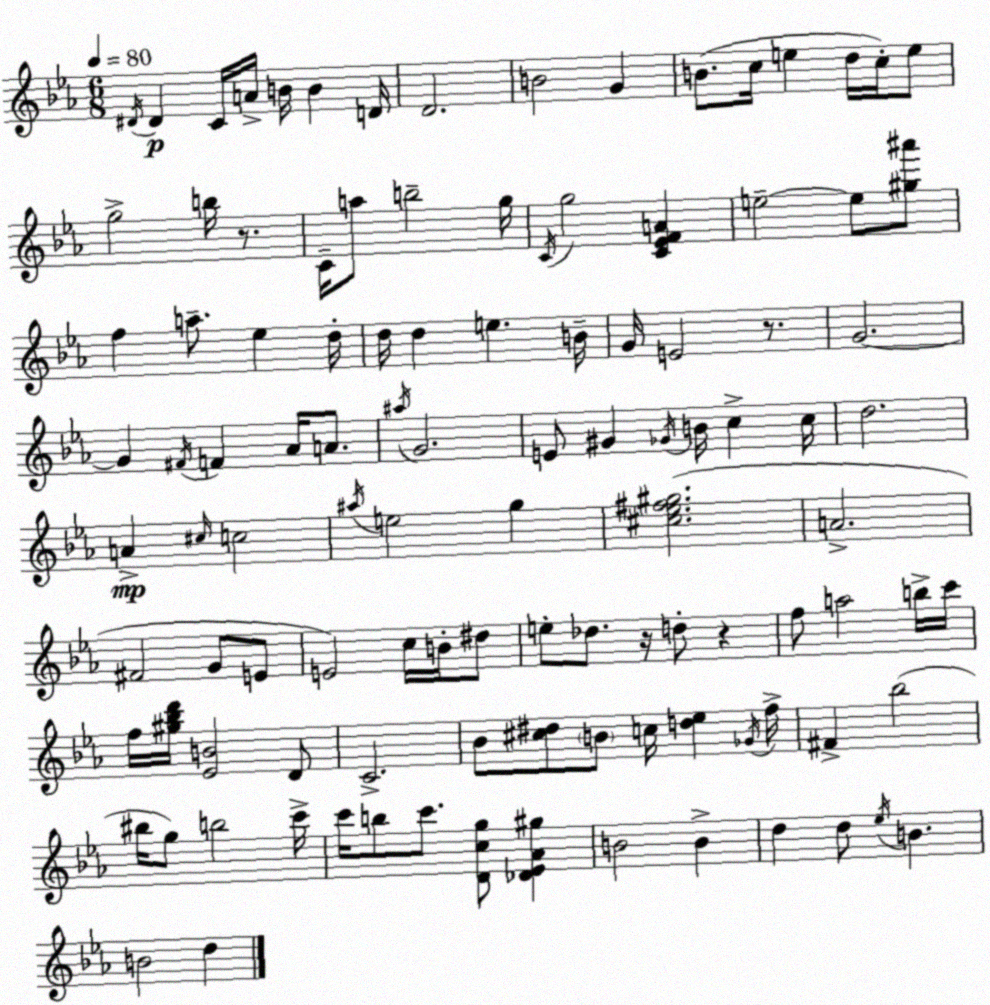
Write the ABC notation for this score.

X:1
T:
M:6/8
L:1/8
Q:1/4=80
K:Eb
{/^D/2} !p!^D2 C/2 !accent!=A/2 =B/2 =B2 =D/2 | D6 | =B4 G2 | (=B3/2 c/2 =e2 d/2 .c/2) =e |
!accent!g4 =b/2 z3/2 | !tenuto!C/2 =a !tenuto!=b4 g/2 | {/C/2} g4 [CEF=A]2 | !tenuto!=e4- =e [^g^a'] |
f2 !tenuto!=a3/2 e2 .d/2 | d/2 d2 =e3 !tenuto!=B/2 | G/2 =E4 z3/2 | G6- |
G2 {/^F/2} =F2 A/2 =A3/2 | {/^a/2} G6 | =E ^G2 {/_G/2} =B/2 !accent!c2 c/2 | d6 |
!mp!!accent!=A2 {^c/2} =c4 | {/^a/2} =e4 g2 | ([^ce^f^g]6 | !accent!=A6 |
^F4 G =E | =E4) c/2 .=B/2 ^d | .=e _d3/2 z/2 .=d z2 | f =a4 !accent!=b/2 c'/2 |
f/2 [^gbd']/2 [E=B]4 D | !accent!C6 | B [^c^d] =B =c/2 [=de]2 {/_G/2} !accent!f/2 | !accent!^F2 (b4 |
^b/2 g) =b4 !accent!c'/2 | c'/2 =b c'3/2 [Dcg] [_DEA^g]2 | =B4 !accent!=B2 | d2 d {/e/2} =B3 |
=B4 d2 |]